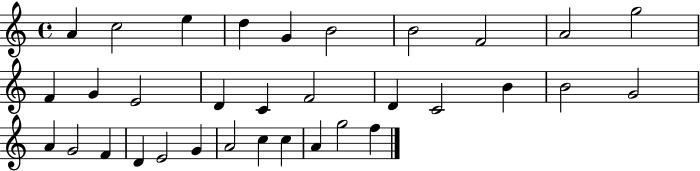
A4/q C5/h E5/q D5/q G4/q B4/h B4/h F4/h A4/h G5/h F4/q G4/q E4/h D4/q C4/q F4/h D4/q C4/h B4/q B4/h G4/h A4/q G4/h F4/q D4/q E4/h G4/q A4/h C5/q C5/q A4/q G5/h F5/q